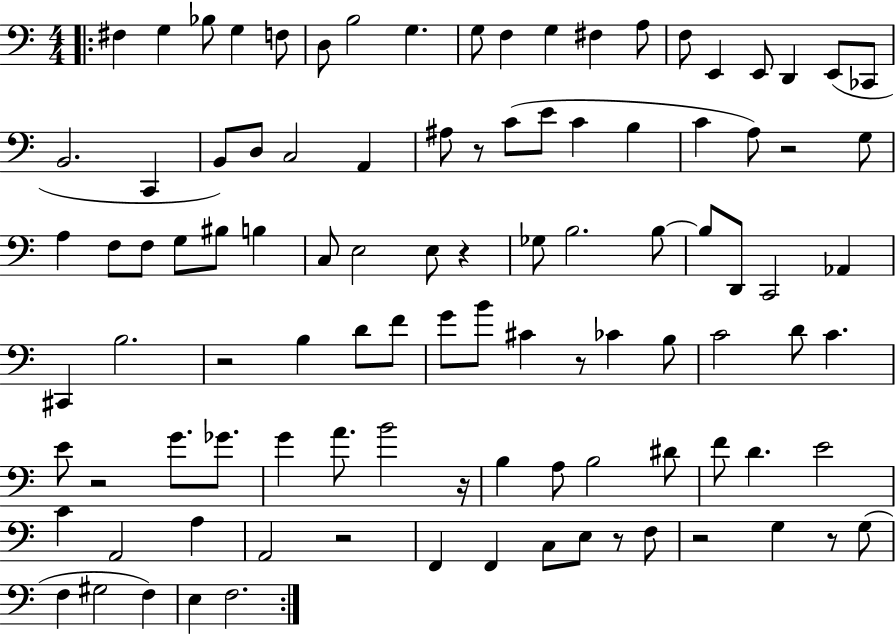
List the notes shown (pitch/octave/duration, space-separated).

F#3/q G3/q Bb3/e G3/q F3/e D3/e B3/h G3/q. G3/e F3/q G3/q F#3/q A3/e F3/e E2/q E2/e D2/q E2/e Cb2/e B2/h. C2/q B2/e D3/e C3/h A2/q A#3/e R/e C4/e E4/e C4/q B3/q C4/q A3/e R/h G3/e A3/q F3/e F3/e G3/e B#3/e B3/q C3/e E3/h E3/e R/q Gb3/e B3/h. B3/e B3/e D2/e C2/h Ab2/q C#2/q B3/h. R/h B3/q D4/e F4/e G4/e B4/e C#4/q R/e Cb4/q B3/e C4/h D4/e C4/q. E4/e R/h G4/e. Gb4/e. G4/q A4/e. B4/h R/s B3/q A3/e B3/h D#4/e F4/e D4/q. E4/h C4/q A2/h A3/q A2/h R/h F2/q F2/q C3/e E3/e R/e F3/e R/h G3/q R/e G3/e F3/q G#3/h F3/q E3/q F3/h.